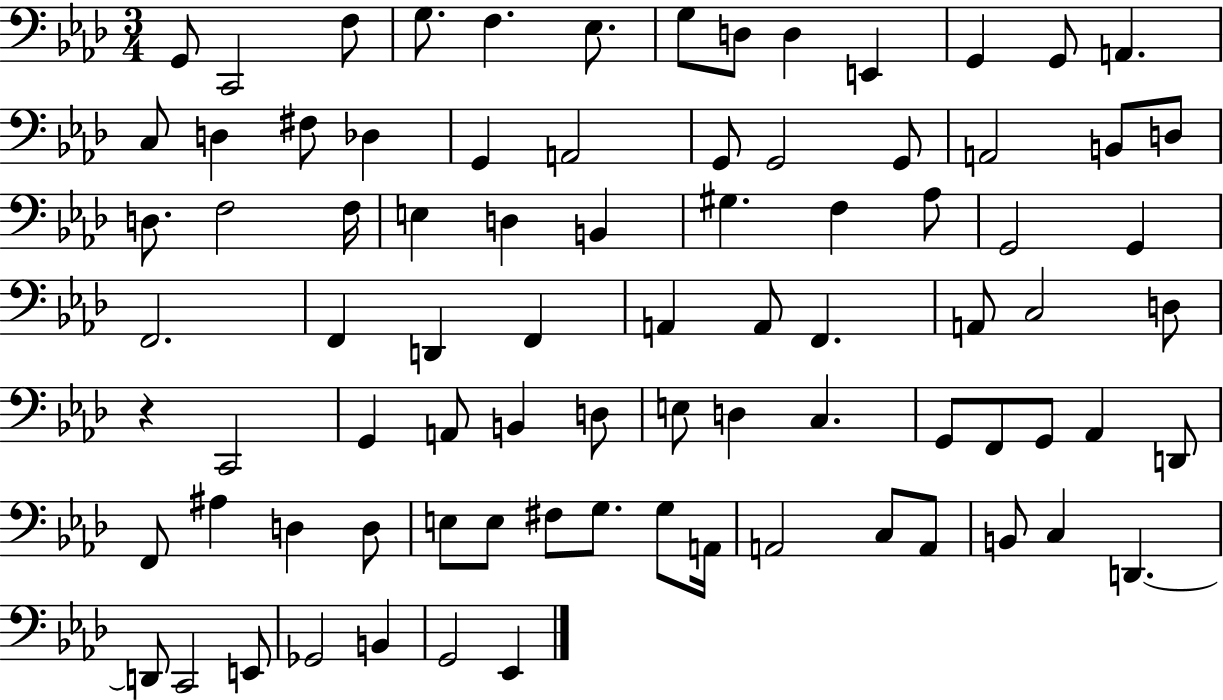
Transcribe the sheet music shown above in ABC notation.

X:1
T:
M:3/4
L:1/8
K:Ab clef=bass
G,, C,,4 F, | G,3/2 F,3 E,3/2 | G, =D, =D,2 =E,,2 | G,,2 G,, =A,,3 |
C, =D,2 ^F, _D,2 | G,,2 =A,,4 | G,, G,,4 G,, | =A,,4 =B,, =D, |
=D,3/2 F,4 F,/2 | =E,2 =D,2 =B,,2 | ^G,3 F,2 A, | G,,4 G,,2 |
F,,6 | F,,2 =D,,2 F,,2 | =A,,2 =A,, F,,3 | =A,, C,4 =D, |
z2 C,,4 | G,,2 =A,, =B,,2 =D, | =E, =D,2 C,3 | G,, F,, G,, A,,2 =D,, |
F,, ^A,2 =D,2 =D, | =E, =E, ^F, G,3/2 G, =A,,/2 | =A,,4 C, =A,, | =B,, C,2 =D,,3- |
=D,, C,,4 =E,, | _G,,4 =B,,2 | G,,4 E,,2 |]